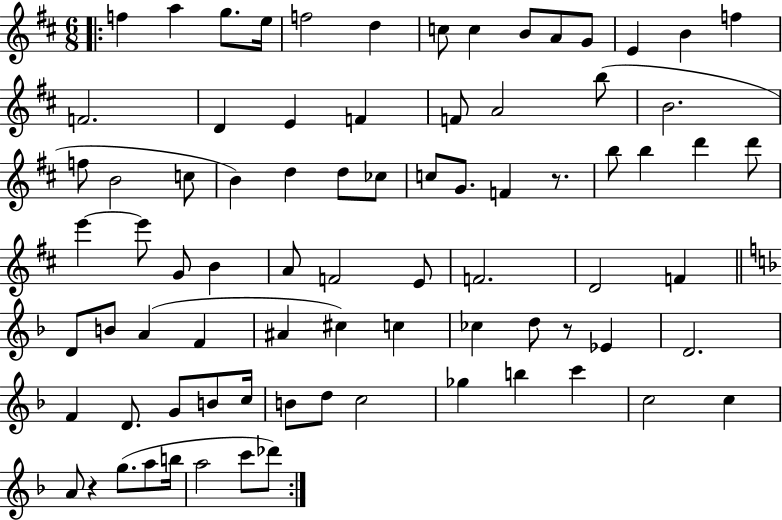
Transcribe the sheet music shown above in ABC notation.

X:1
T:
M:6/8
L:1/8
K:D
|: =f2 a2 g3/2 e/2 | =f4 d2 | =c =c2 B A G | E2 B2 =f2 |
=F6 | D2 E2 =F2 | =F A4 (b | B6 |
=f B4 =c | B2) d2 d _c | =c G3/2 =F2 z3/2 | b b2 d'2 d' |
e'2- e' G B2 | A =F4 E | =F6 | D4 =F2 ||
K:Dm
D =B (A2 F2 | ^A2 ^c2) =c2 | _c2 d z _E2 | D6 |
F2 D3/2 G =B c/2 | =B d c4 | _g2 =b2 c'2 | c4 c2 |
A z2 (g3/2 a =b/2 | a4 c' _d') :|